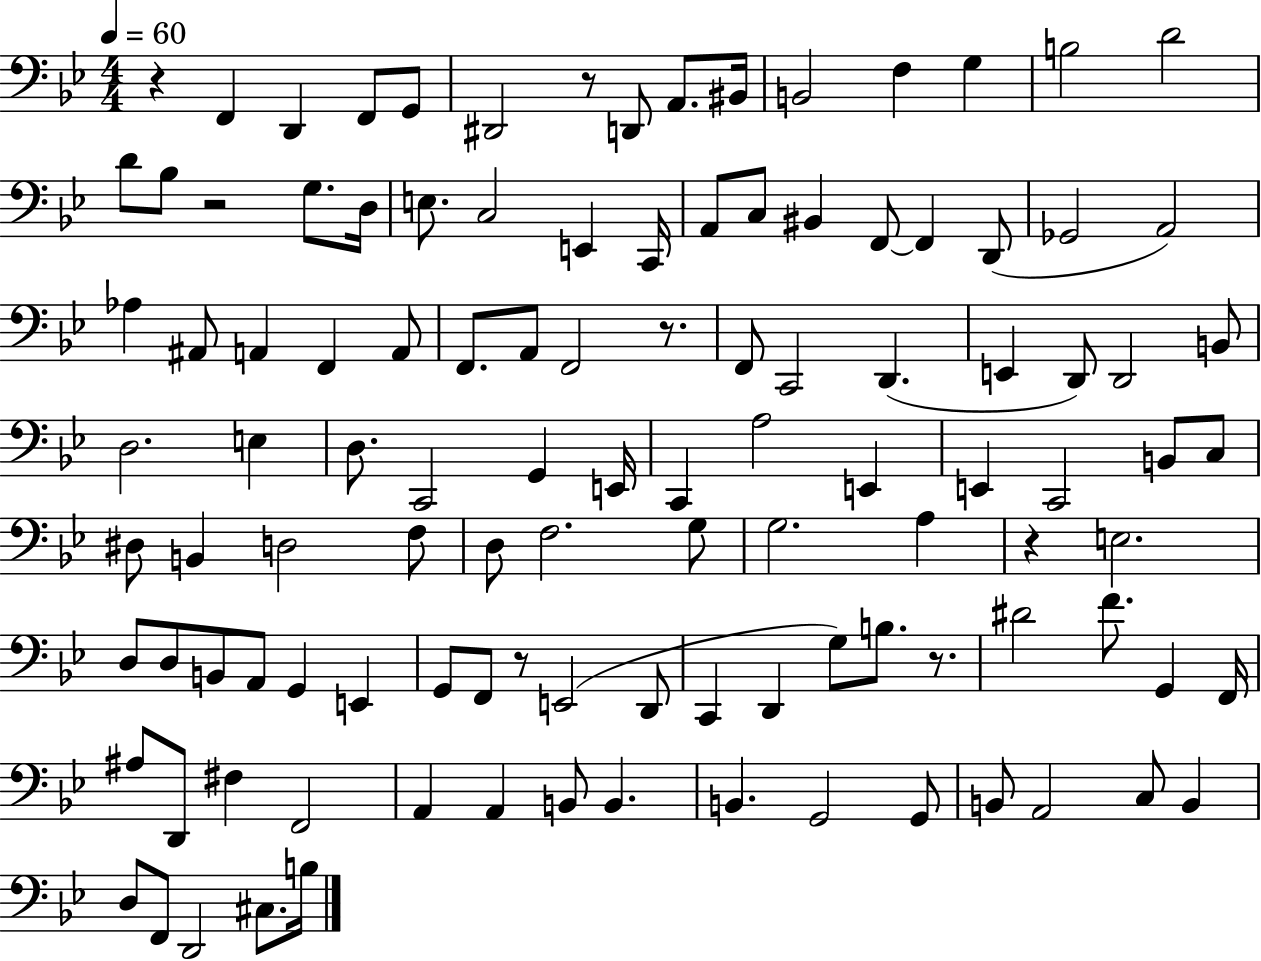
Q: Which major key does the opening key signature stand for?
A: Bb major